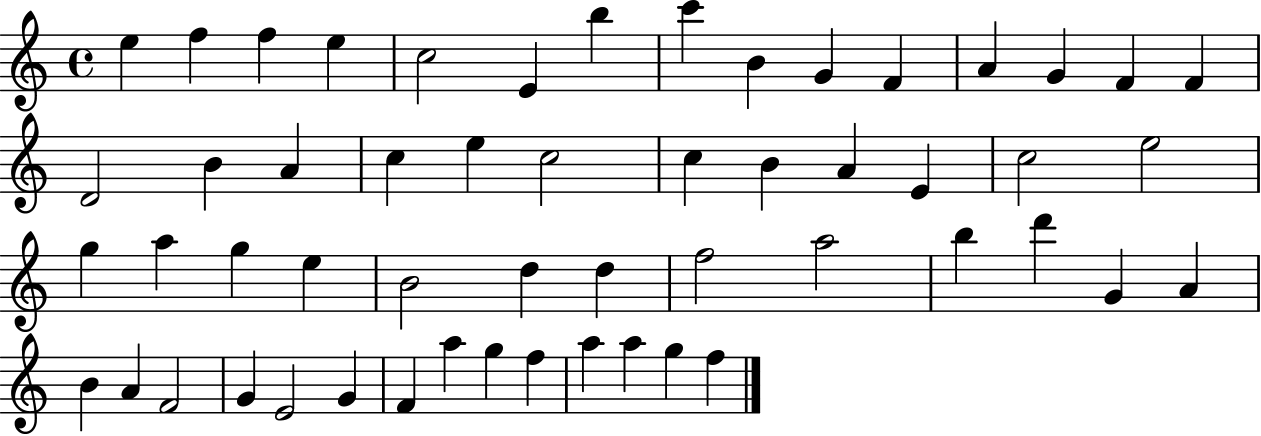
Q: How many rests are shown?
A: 0